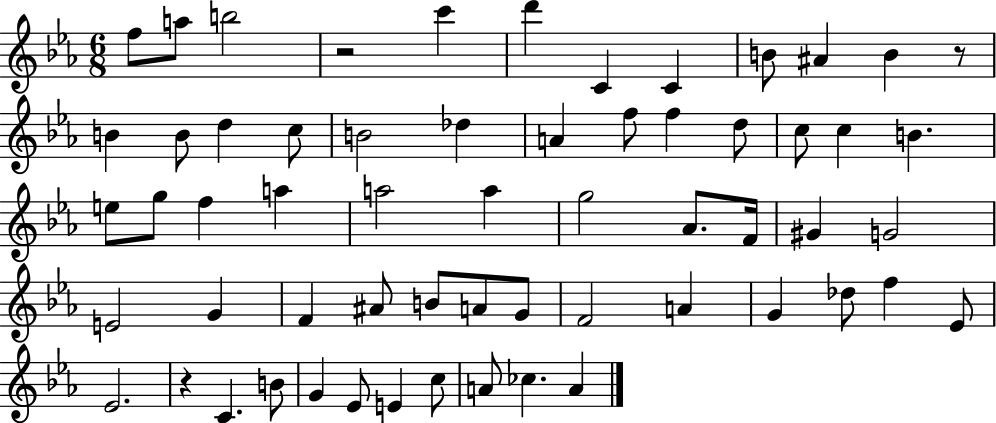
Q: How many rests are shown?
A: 3